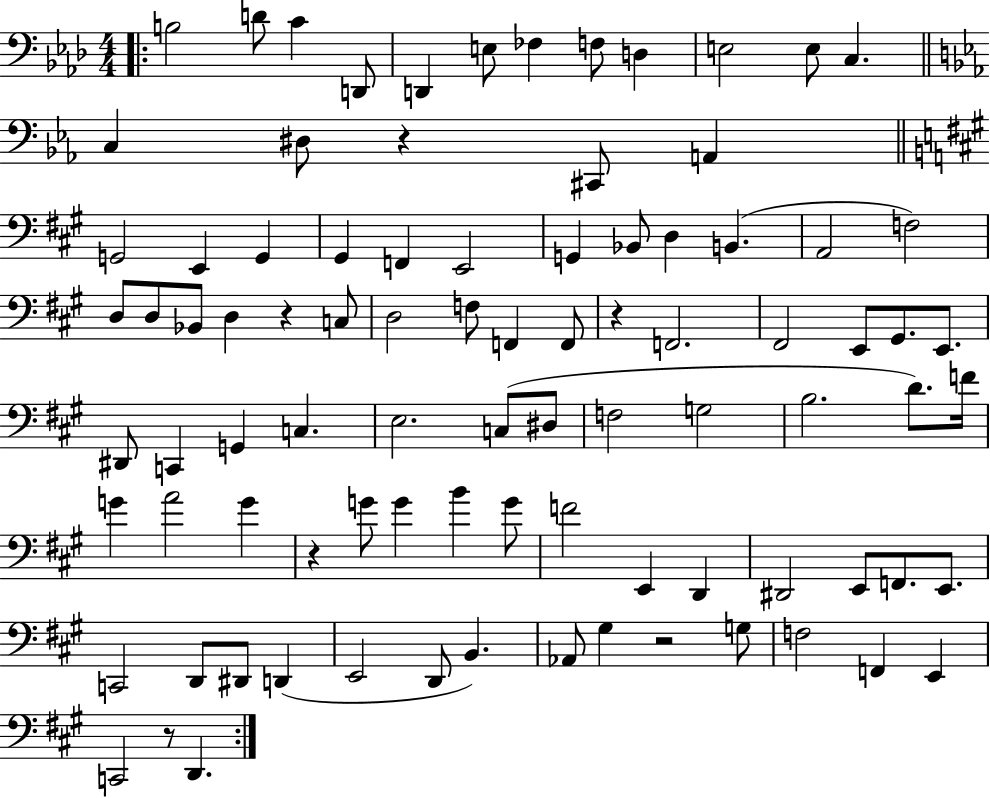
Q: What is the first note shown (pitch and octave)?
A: B3